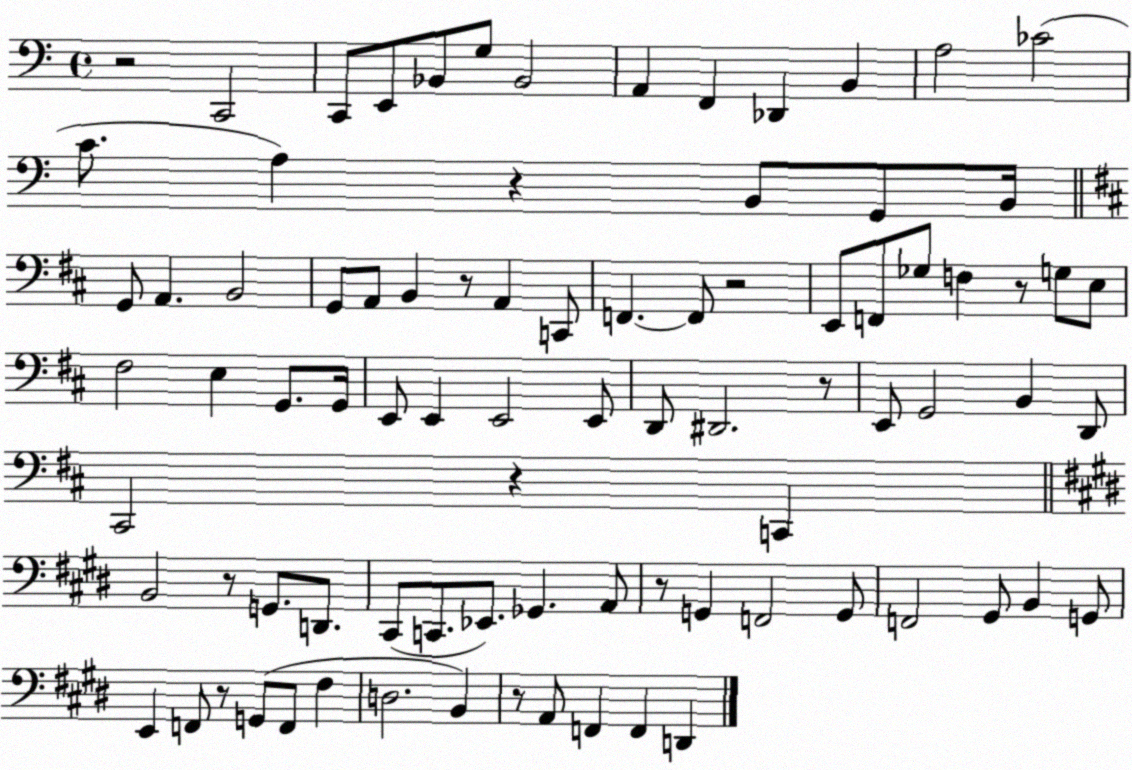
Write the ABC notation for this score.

X:1
T:
M:C
L:1/8
K:C clef=bass
z4 C,,4 | C,, E,, _B,, G, _B,,4 | A,,2 F,,2 _D,,2 B,,2 | A,4 (_C4 |
C3/2 A,2) z2 B,, G,, B,,/2 ||
K:D clef=bass
G,, A,,3 B,,4 | G,, A,, B,,2 z A,,2 =C,, | =F,,3- =F,, z4 | E,, =F,, _G, =F,2 z =G, E, |
F,4 E,2 G,,3/2 G,,/2 | E,, E,,2 E,,4 E,, | D,, ^D,,6 z | E,, G,,4 B,,2 D,, |
C,,4 z2 =C,,2 ||
K:E clef=bass
B,,4 z =G,,3/2 =D,,3/2 | (C,, =C,,3/2 _E,,3/2) _G,,3 A,, | z =G,,2 =F,,4 =G,, | =F,,4 G,, B,,2 =G,, |
E,,2 =F,, z (=G,, =F,, ^F,2 | =D,6 B,,2) | z A,, =F,,2 =F,,2 =D,,2 |]